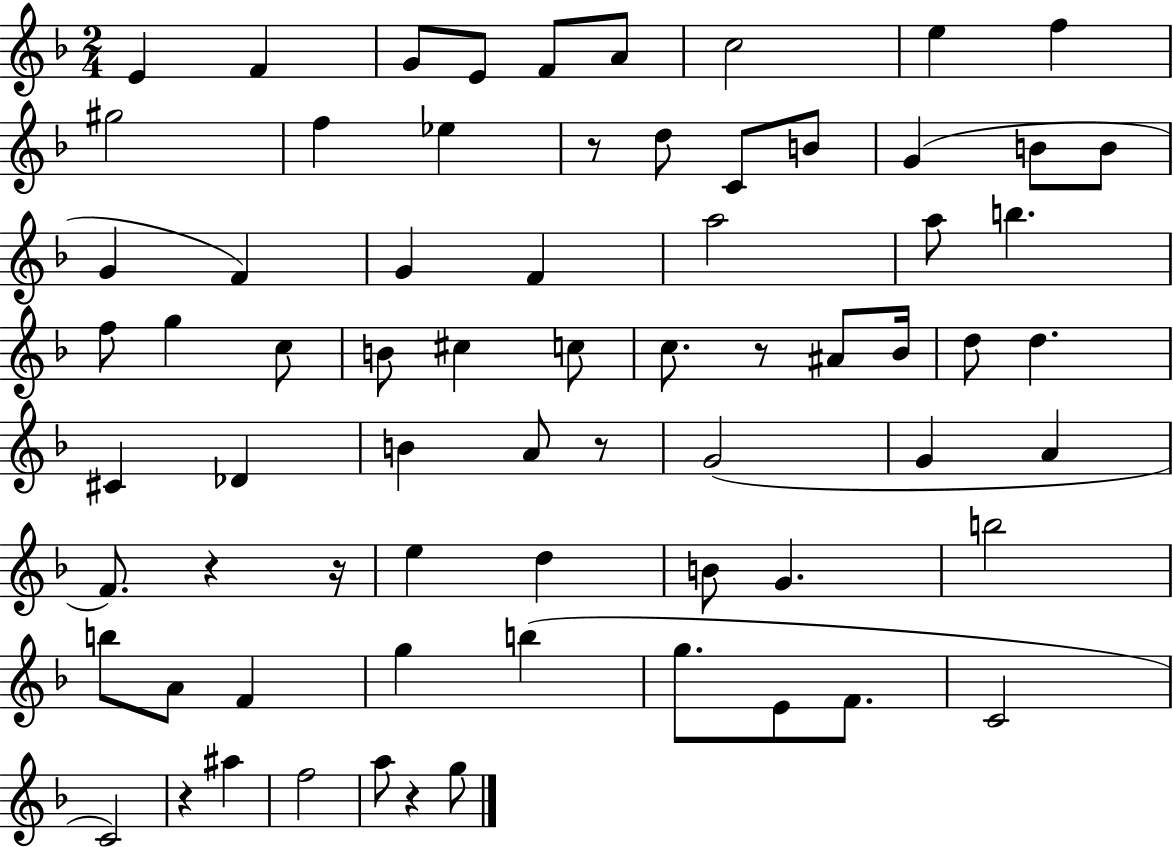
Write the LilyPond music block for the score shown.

{
  \clef treble
  \numericTimeSignature
  \time 2/4
  \key f \major
  e'4 f'4 | g'8 e'8 f'8 a'8 | c''2 | e''4 f''4 | \break gis''2 | f''4 ees''4 | r8 d''8 c'8 b'8 | g'4( b'8 b'8 | \break g'4 f'4) | g'4 f'4 | a''2 | a''8 b''4. | \break f''8 g''4 c''8 | b'8 cis''4 c''8 | c''8. r8 ais'8 bes'16 | d''8 d''4. | \break cis'4 des'4 | b'4 a'8 r8 | g'2( | g'4 a'4 | \break f'8.) r4 r16 | e''4 d''4 | b'8 g'4. | b''2 | \break b''8 a'8 f'4 | g''4 b''4( | g''8. e'8 f'8. | c'2 | \break c'2) | r4 ais''4 | f''2 | a''8 r4 g''8 | \break \bar "|."
}